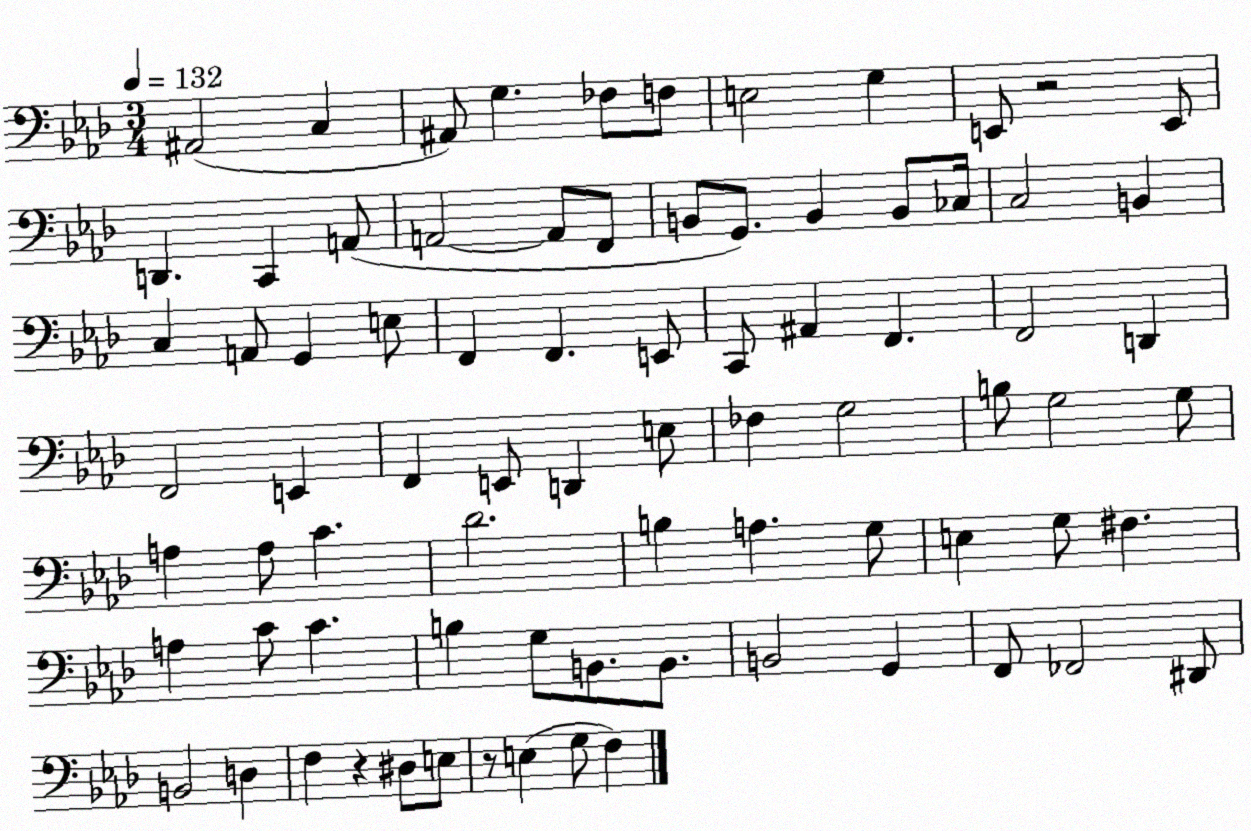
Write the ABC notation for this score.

X:1
T:
M:3/4
L:1/8
Q:1/4=132
K:Ab clef=bass
(^A,,4 C,2 | ^A,,) G,3 _F, =F, | =E,4 G,2 | =E,, z4 =E,, |
=D,,3 C,,2 (=A,, | =A,,4- =A,, F,, | =B,, G,,3/2) =B,,2 =B,, _C,/2 | C,4 =B,,2 |
C,2 =A,, G,,2 =E, | F,,2 F,,3 =E,, | C,, ^A,,2 F,,3 | F,,4 =D,,2 |
F,,4 =E,,2 | F,,2 =E,, =D,,2 =E, | _F,2 G,4 | =B, G,4 G, |
=A,2 =A, C3 | D6 | =B,2 =A,3 G, | =E,2 G, ^F,3 |
=A,2 C C3 | =B,2 G, =B,,3/2 =B,,3/2 | =B,,4 G,,2 | F,, _F,,4 ^D,, |
=B,,4 =D,2 | F,2 z2 ^D, =E, | z (=E,2 G, F,2) |]